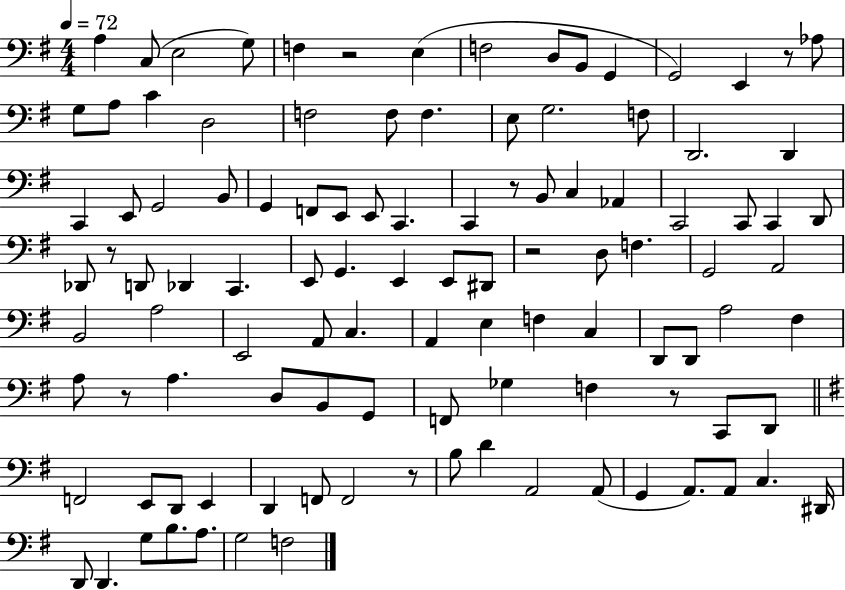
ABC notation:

X:1
T:
M:4/4
L:1/8
Q:1/4=72
K:G clef=bass
A,2 (C, E,4 G,) | =F,2 z4 (E,2 | =F,4 D, B,, G,,2 | G,,4) E,,2 z _A, |
G, A, C2 D,4 | =F,4 =F, =F,3 | E, G,6 =F, | D,,6 D,,2 |
C,,2 E,, G,,4 B,, | G,,2 =F,, E,, E,, C,,3 | C,,2 z B,, C,2 _A,,2 | C,,4 C,, C,,2 D,, |
_D,, z =D,, _D,,2 C,,3 | E,, G,,3 E,,2 E,, ^D,, | z4 D, =F,3 | G,,4 A,,4 |
B,,4 A,4 | E,,4 A,, C,3 | A,,2 E,2 =F,2 C,2 | D,, D,, A,4 F,2 |
A, z A,3 D, B,, G,, | =F,, _G,2 =F,2 z C,, D,, ||
K:G clef=bass
=F,,4 E,, D,, E,,2 | D,,2 =F,, =F,,4 z | B, D2 A,,4 (A,, | G,,2 A,,3/2) A,, C,3 ^D,,/2 |
D,, D,,3 G, B,3/2 A,3/2 | G,4 =F,4 |]